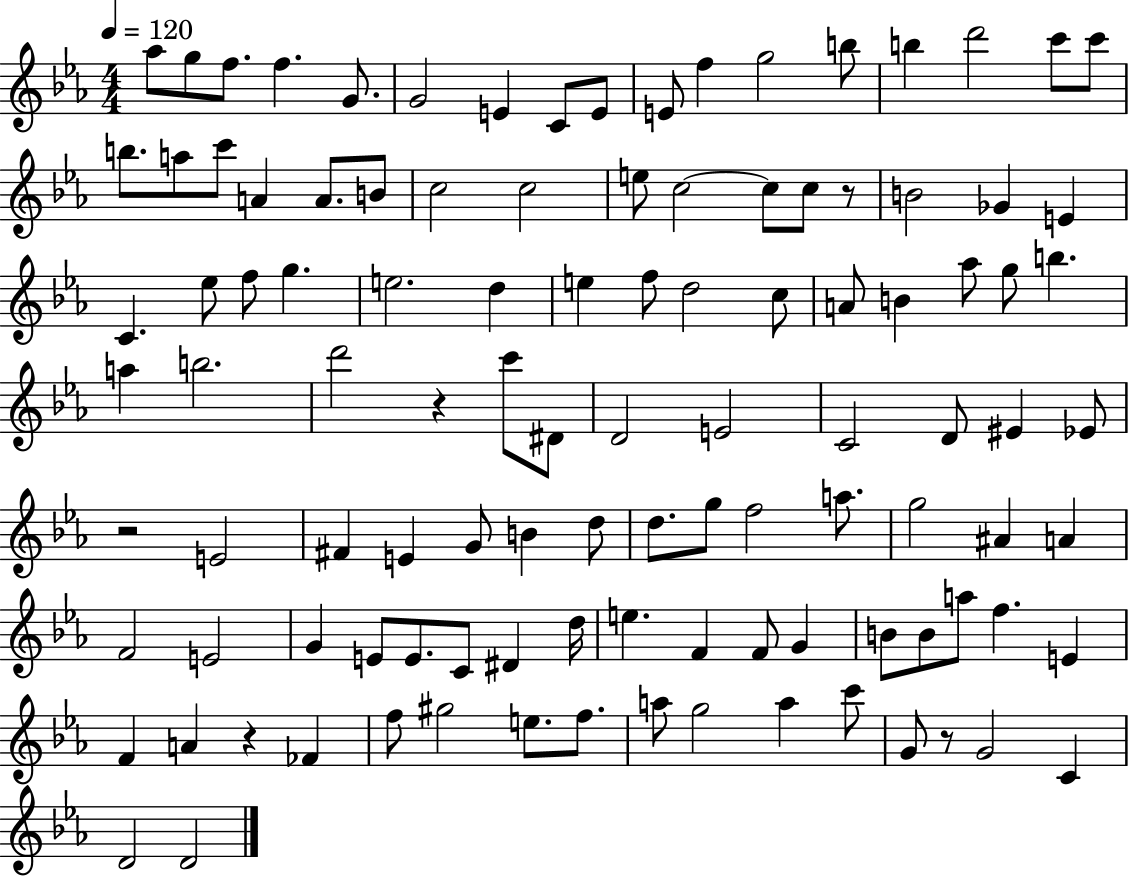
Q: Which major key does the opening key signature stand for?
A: Eb major